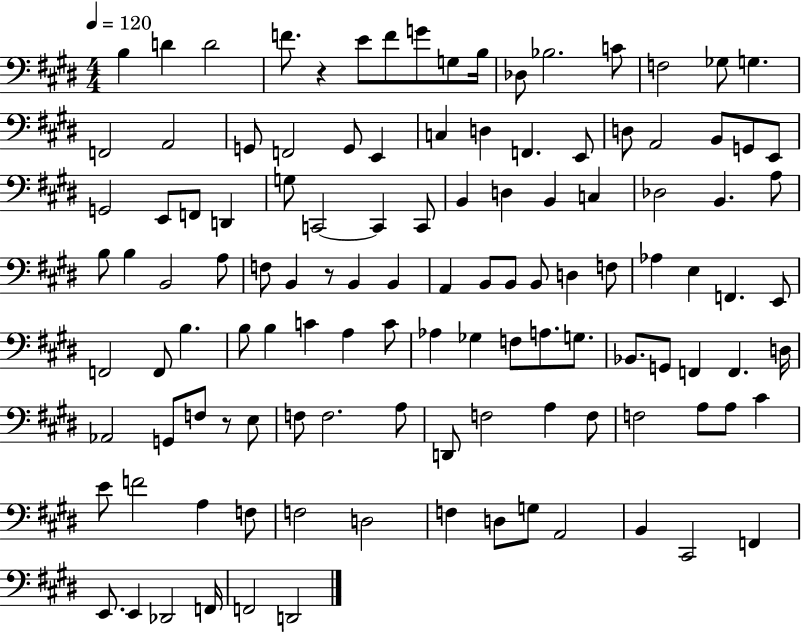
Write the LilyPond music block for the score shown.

{
  \clef bass
  \numericTimeSignature
  \time 4/4
  \key e \major
  \tempo 4 = 120
  b4 d'4 d'2 | f'8. r4 e'8 f'8 g'8 g8 b16 | des8 bes2. c'8 | f2 ges8 g4. | \break f,2 a,2 | g,8 f,2 g,8 e,4 | c4 d4 f,4. e,8 | d8 a,2 b,8 g,8 e,8 | \break g,2 e,8 f,8 d,4 | g8 c,2~ c,4 c,8 | b,4 d4 b,4 c4 | des2 b,4. a8 | \break b8 b4 b,2 a8 | f8 b,4 r8 b,4 b,4 | a,4 b,8 b,8 b,8 d4 f8 | aes4 e4 f,4. e,8 | \break f,2 f,8 b4. | b8 b4 c'4 a4 c'8 | aes4 ges4 f8 a8. g8. | bes,8. g,8 f,4 f,4. d16 | \break aes,2 g,8 f8 r8 e8 | f8 f2. a8 | d,8 f2 a4 f8 | f2 a8 a8 cis'4 | \break e'8 f'2 a4 f8 | f2 d2 | f4 d8 g8 a,2 | b,4 cis,2 f,4 | \break e,8. e,4 des,2 f,16 | f,2 d,2 | \bar "|."
}